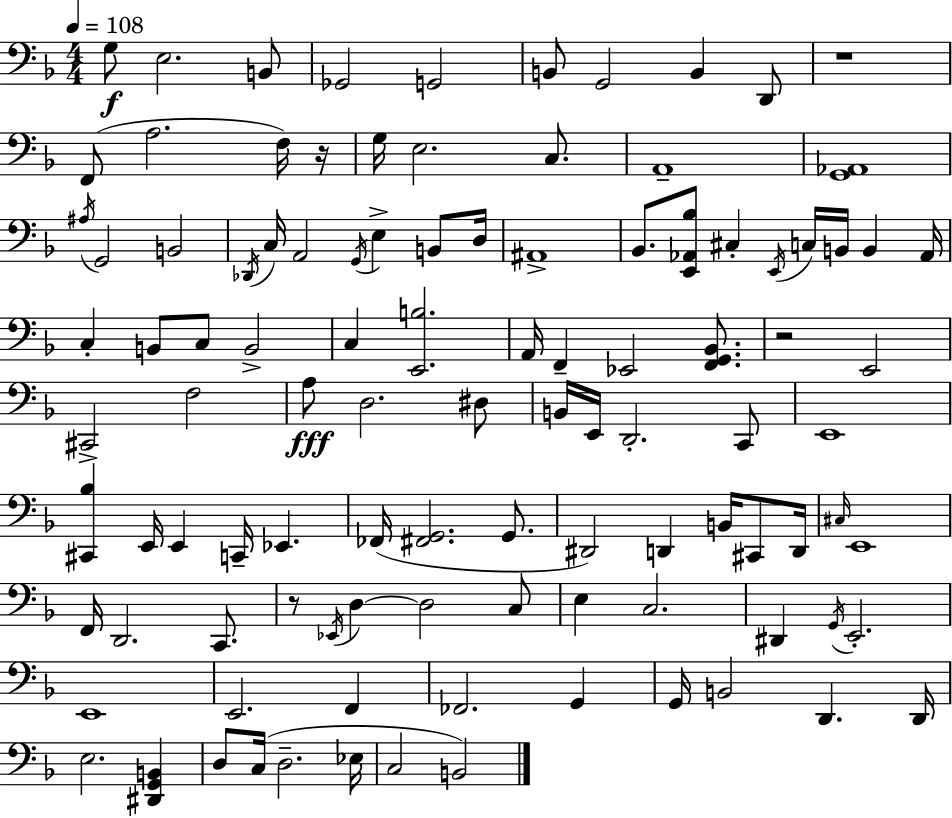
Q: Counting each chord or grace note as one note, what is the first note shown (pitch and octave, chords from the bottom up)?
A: G3